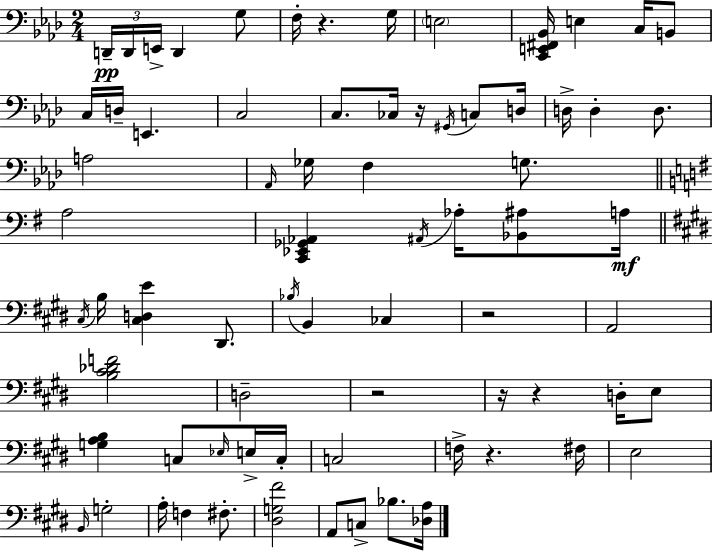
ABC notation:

X:1
T:
M:2/4
L:1/8
K:Ab clef=bass
(3!pp!!tenuto!=D,,/2 =D,,/2 !accent!=E,,/2 =D,,2 G, | .F,/2 z3 G,/2 | =E,4 | [C,,=E,,^F,,B,,]/2 =E,2 C,/2 =B,, |
C,/2 !tenuto!=D,/2 =E,,3 | C,4 | C,3/2 _C,/2 z/2 {/^G,,/2} =C, =D,/2 | !accent!=D,/2 .=D,2 =D,3/2 |
=A,4 | {A,,/2} _G,/2 F,2 =G,3/2 ||
K:G clef=bass
A,4 | [C,,_E,,_G,,_A,,]2 {/^A,,/2} ._A,/2 [_B,,^A,] !mf!=A,/2 ||
K:E clef=bass
{/C,/2} B,/2 [C,=D,E]2 ^D,,3/2 | {/_B,/2} =B,,2 _C,2 | z4 | A,,4 |
[B,C_D=F]4 | !tenuto!=D,4 | z4 | z/2 z2 .=D,/2 E, |
[=G,A,B,]2 =C, {_E,/2} !accent!=E,/2 .=C,/2 | =C,4 | !accent!=F,/2 z3 ^F,/2 | E,4 |
{B,,/2} .=G,4 | .A,/2 =F,2 .^F,3/2 | [D,=G,F]4 | A,, !accent!=C, _B,3/2 [_D,A,]/2 |]